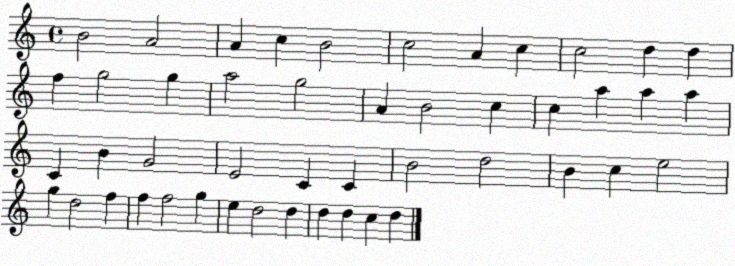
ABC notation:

X:1
T:
M:C
L:1/8
K:C
B4 A4 | A2 c2 B4 | c4 A2 c2 | c4 d2 d2 |
f2 g4 g2 | a4 g4 | A2 B4 c2 | c2 a2 a2 a2 |
C2 B2 G4 | E4 C2 C2 | B4 d4 | B2 c2 e4 |
g2 d4 f2 | f2 f4 g2 | e2 d4 d2 | d2 d2 c2 d2 |]